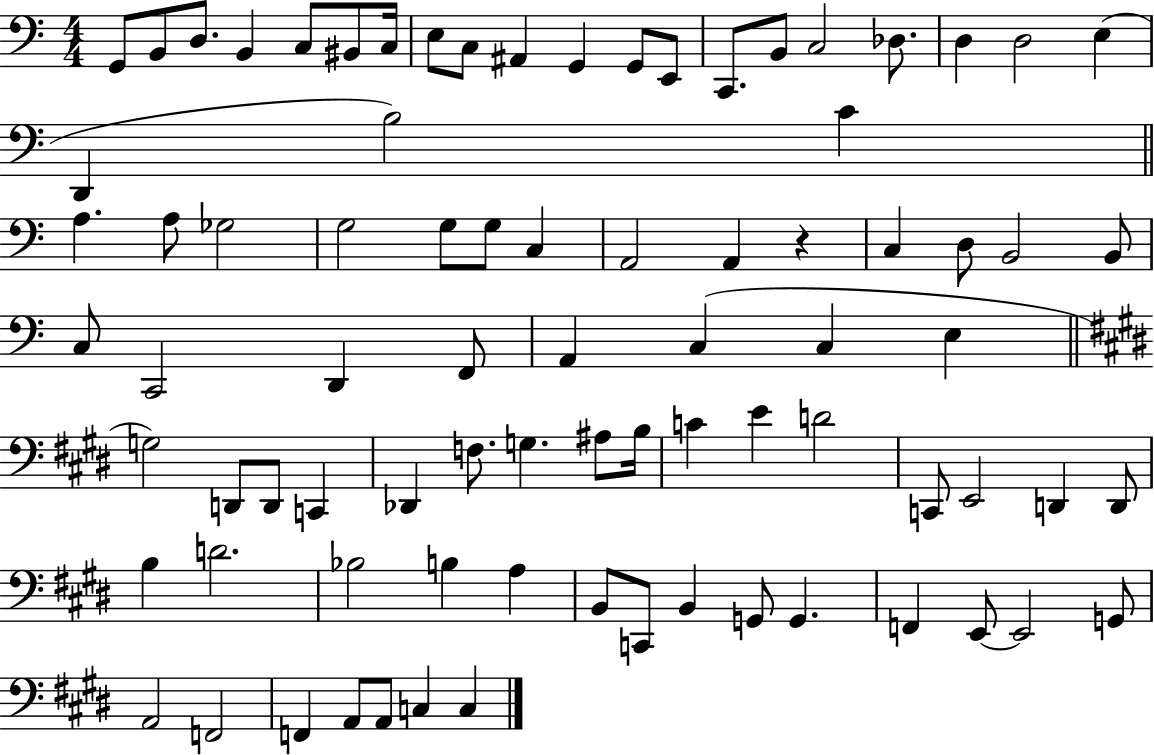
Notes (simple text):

G2/e B2/e D3/e. B2/q C3/e B#2/e C3/s E3/e C3/e A#2/q G2/q G2/e E2/e C2/e. B2/e C3/h Db3/e. D3/q D3/h E3/q D2/q B3/h C4/q A3/q. A3/e Gb3/h G3/h G3/e G3/e C3/q A2/h A2/q R/q C3/q D3/e B2/h B2/e C3/e C2/h D2/q F2/e A2/q C3/q C3/q E3/q G3/h D2/e D2/e C2/q Db2/q F3/e. G3/q. A#3/e B3/s C4/q E4/q D4/h C2/e E2/h D2/q D2/e B3/q D4/h. Bb3/h B3/q A3/q B2/e C2/e B2/q G2/e G2/q. F2/q E2/e E2/h G2/e A2/h F2/h F2/q A2/e A2/e C3/q C3/q